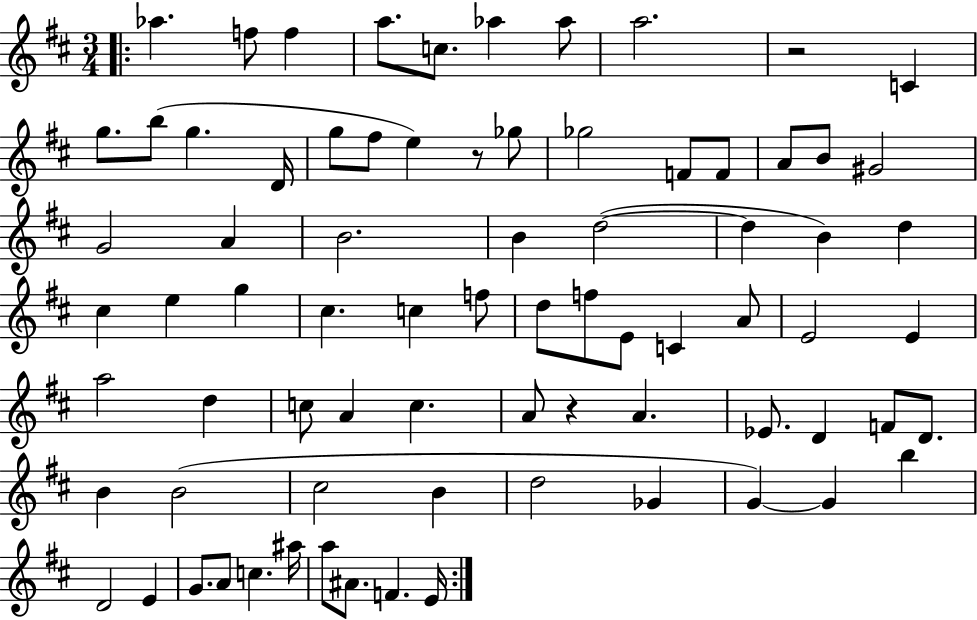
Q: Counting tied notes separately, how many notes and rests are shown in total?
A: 77